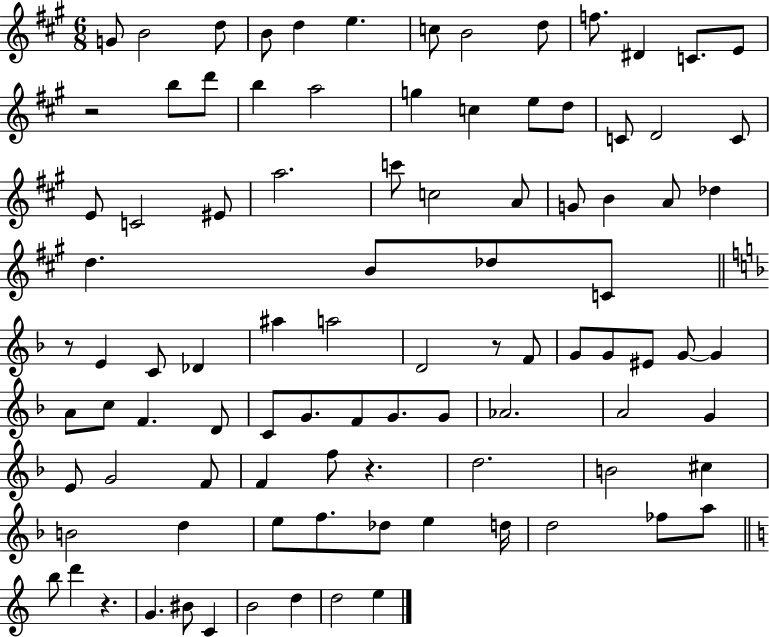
G4/e B4/h D5/e B4/e D5/q E5/q. C5/e B4/h D5/e F5/e. D#4/q C4/e. E4/e R/h B5/e D6/e B5/q A5/h G5/q C5/q E5/e D5/e C4/e D4/h C4/e E4/e C4/h E#4/e A5/h. C6/e C5/h A4/e G4/e B4/q A4/e Db5/q D5/q. B4/e Db5/e C4/e R/e E4/q C4/e Db4/q A#5/q A5/h D4/h R/e F4/e G4/e G4/e E#4/e G4/e G4/q A4/e C5/e F4/q. D4/e C4/e G4/e. F4/e G4/e. G4/e Ab4/h. A4/h G4/q E4/e G4/h F4/e F4/q F5/e R/q. D5/h. B4/h C#5/q B4/h D5/q E5/e F5/e. Db5/e E5/q D5/s D5/h Fb5/e A5/e B5/e D6/q R/q. G4/q. B#4/e C4/q B4/h D5/q D5/h E5/q